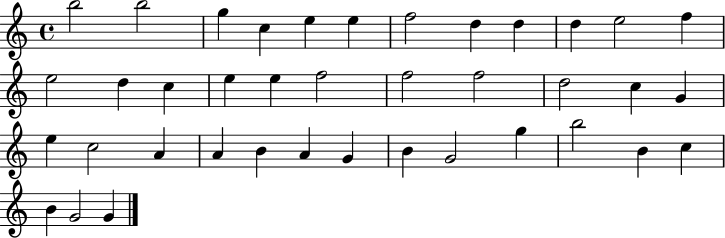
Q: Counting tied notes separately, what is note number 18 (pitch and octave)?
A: F5